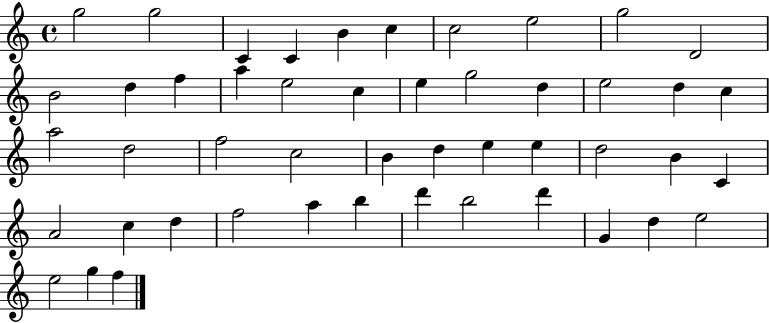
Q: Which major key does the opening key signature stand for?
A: C major